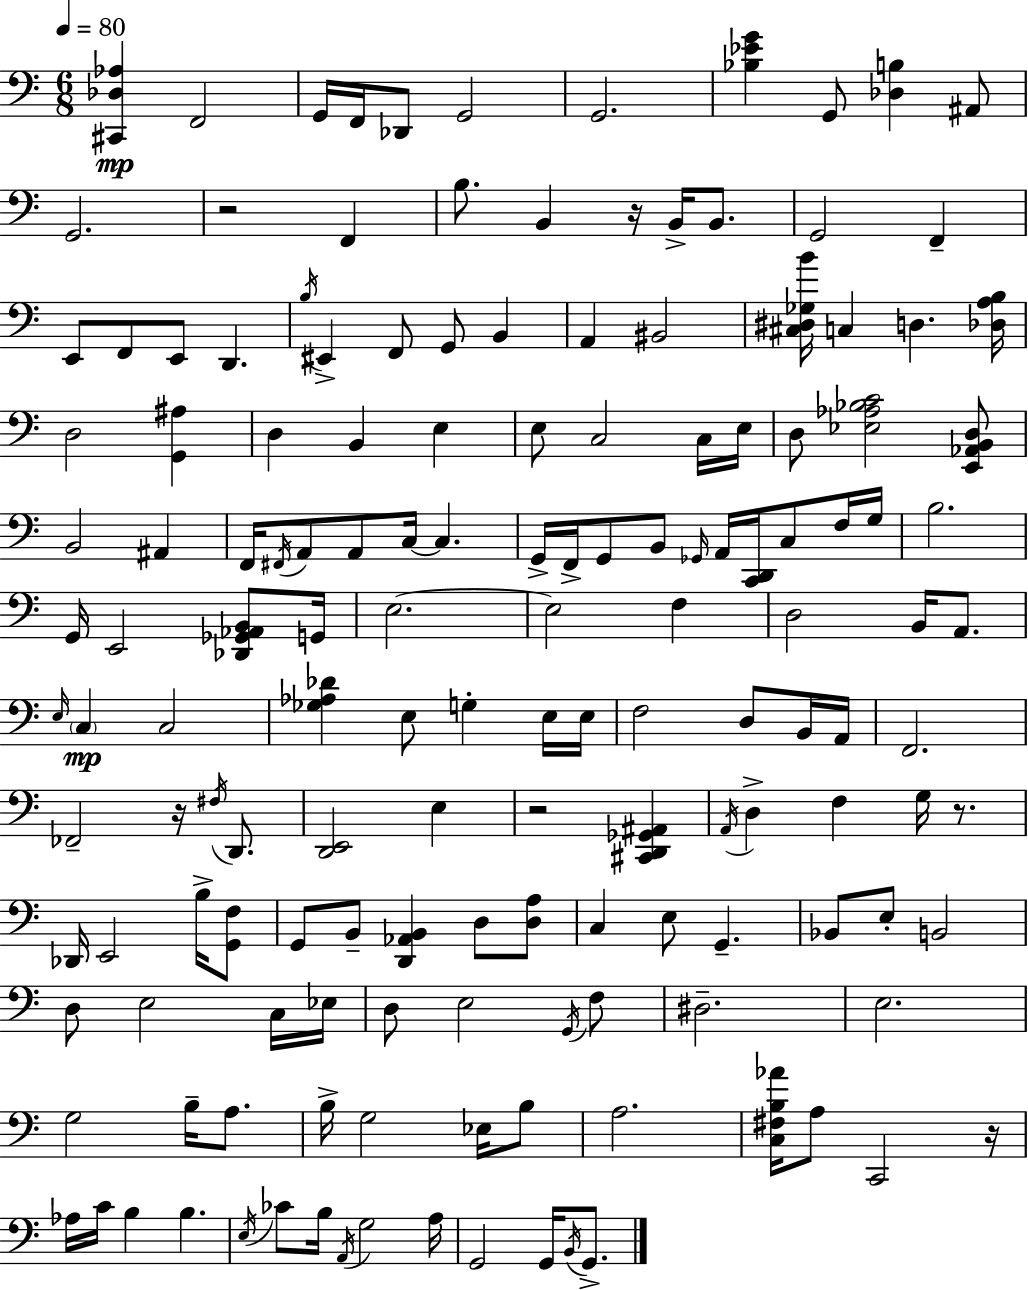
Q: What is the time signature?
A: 6/8